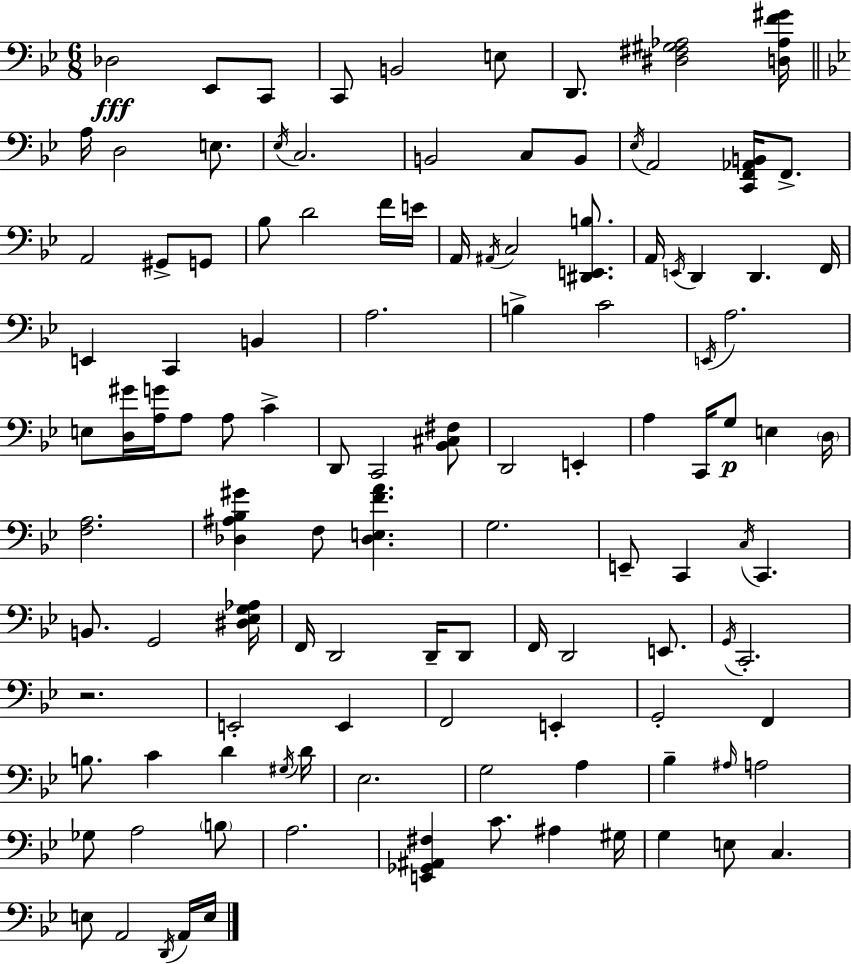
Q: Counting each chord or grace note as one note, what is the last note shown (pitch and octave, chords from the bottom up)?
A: E3